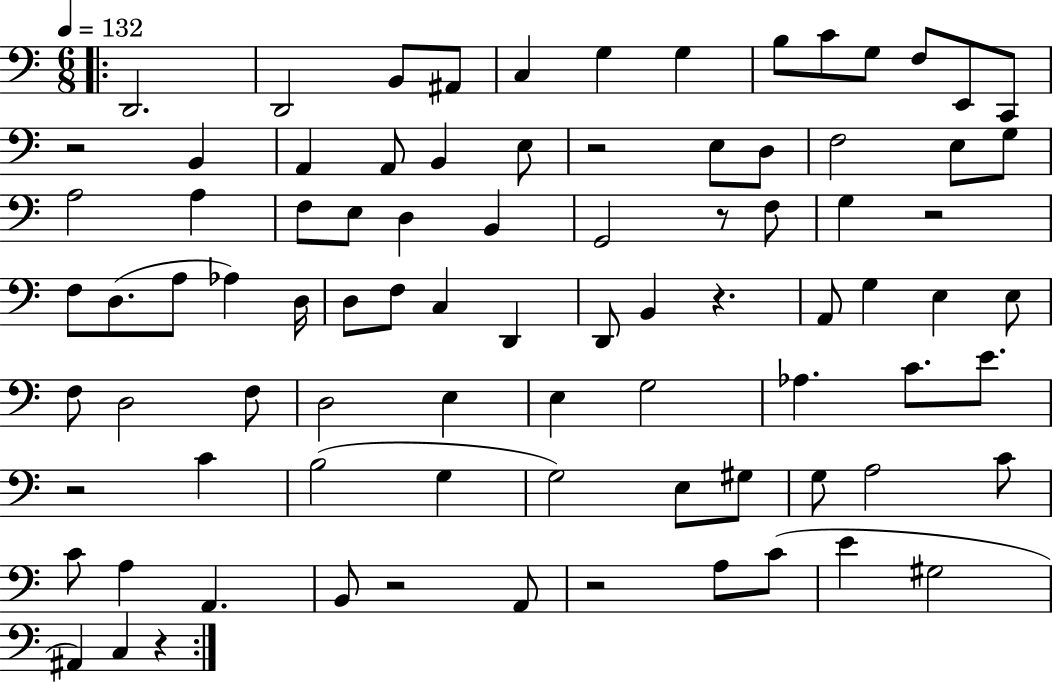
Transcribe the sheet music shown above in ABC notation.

X:1
T:
M:6/8
L:1/8
Q:1/4=132
K:C clef=bass
|: D,,6 | D,,4 B,, ^A,, | C,2 G,2 G,2 | B, C G, F, E,, C,, |
z4 B,,2 | A,,2 A,, B,,2 E, | z4 E, D, | F,4 E, G, |
A,4 A,2 | F, E, D,2 B,,2 | G,,4 z F, | G,2 z4 |
F, (D,3/2 A, _A,2) D,/2 | D, F, C,2 D,,2 | D,, B,,2 z3 | A,, G,2 E,2 E, |
F, D,4 F, | D,4 E,2 | E,2 G,4 | _A,3 C3/2 E3/2 |
z4 C2 | (B,4 G,2 | G,4) E, ^G, | G, A,4 C |
C A,2 A,,3 | B,, z4 A,, | z4 A, (C | E2 ^G,4 |
^A,,2) C,2 z2 :|